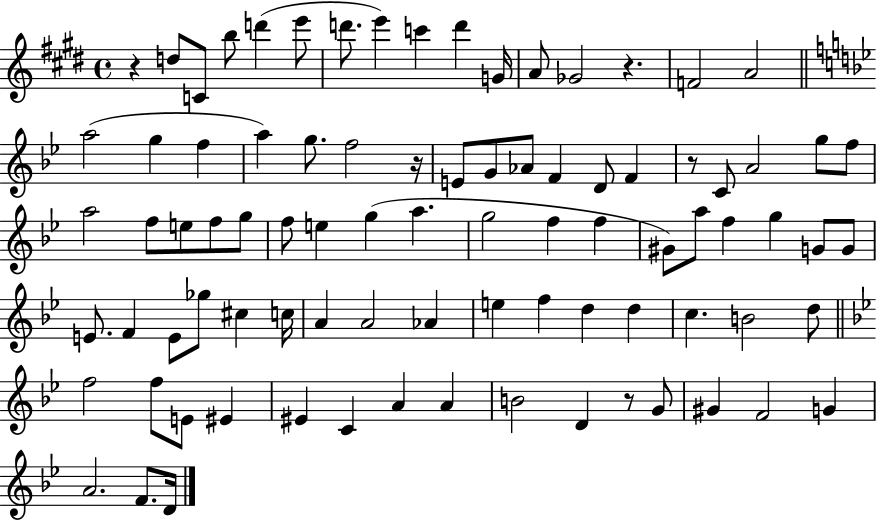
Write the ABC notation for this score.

X:1
T:
M:C
L:1/8
K:E
z2 =d =C b (=d'2 e' | =d'3/2 e'2) =c'2 =d'2 =G/2 | A _G4 z3 | =F4 A4 ||
K:Bb
(a4 g2 f2 | a2) g3/2 f4 z/2 | =E G _A F2 D F2 | z C A4 g f |
a4 f =e f g | f =e2 (g2 a3 | g4 f2 f2 | ^G) a f2 =g2 =G =G |
=E3/2 F2 =E _g ^c2 =c/2 | A2 A4 _A2 | =e2 f2 d2 d2 | c3 =B4 d ||
K:Gm
f4 f =E ^E2 | ^E2 C2 A2 A2 | =B4 D2 z G | ^G2 F4 =G2 |
A6 F3/2 D/2 |]